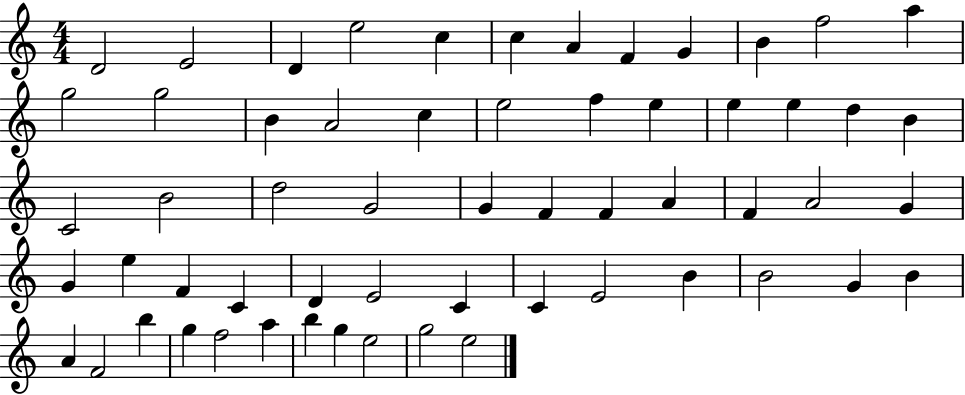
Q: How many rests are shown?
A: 0